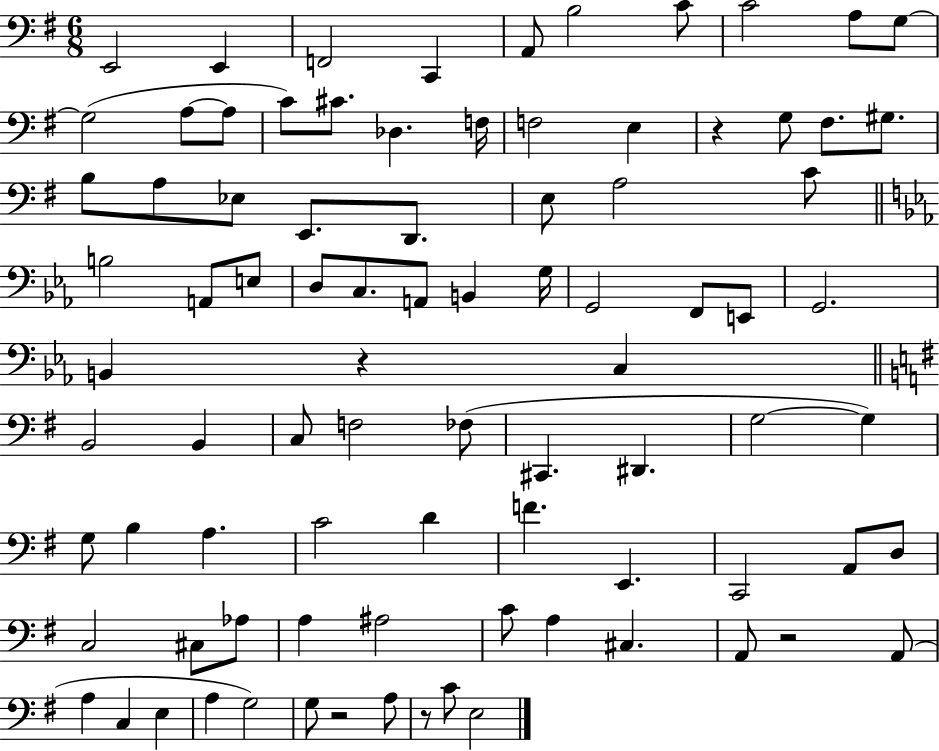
X:1
T:
M:6/8
L:1/8
K:G clef=bass
E,,4 E,,2 | =F,,4 C,,2 | A,, B,4 C | C4 A, G,- |
(G,4 A,- A, | C) ^C3/2 _D,3 =F,/2 | =F,4 E,2 | z2 G, F,3/2 ^G,3/2 |
B, A, _E, =E,,3/2 D,,3/2 | E, A,4 C ||
K:Eb clef=bass
=B,4 =A,, =E, | D, C,3/2 =A,, =B,,2 G,/2 | G,,4 F,, =E,, | G,,6 |
=B,,2 z2 C,2 ||
K:G clef=bass
B,,4 B,,2 | C, =F,4 (_F, | ^C,,3 ^D,,3 | G,4- G,2) |
G, B,2 A,3 | C4 D2 | =F3 E,,3 | C,,4 A,, D, |
C,4 ^C, _A, | A,2 ^A,4 | C A,2 ^C,3 | A,, z4 (A,, |
A,2 C,2 E,2 | A,2 G,4) | G, z4 A, | z C E,4 |]